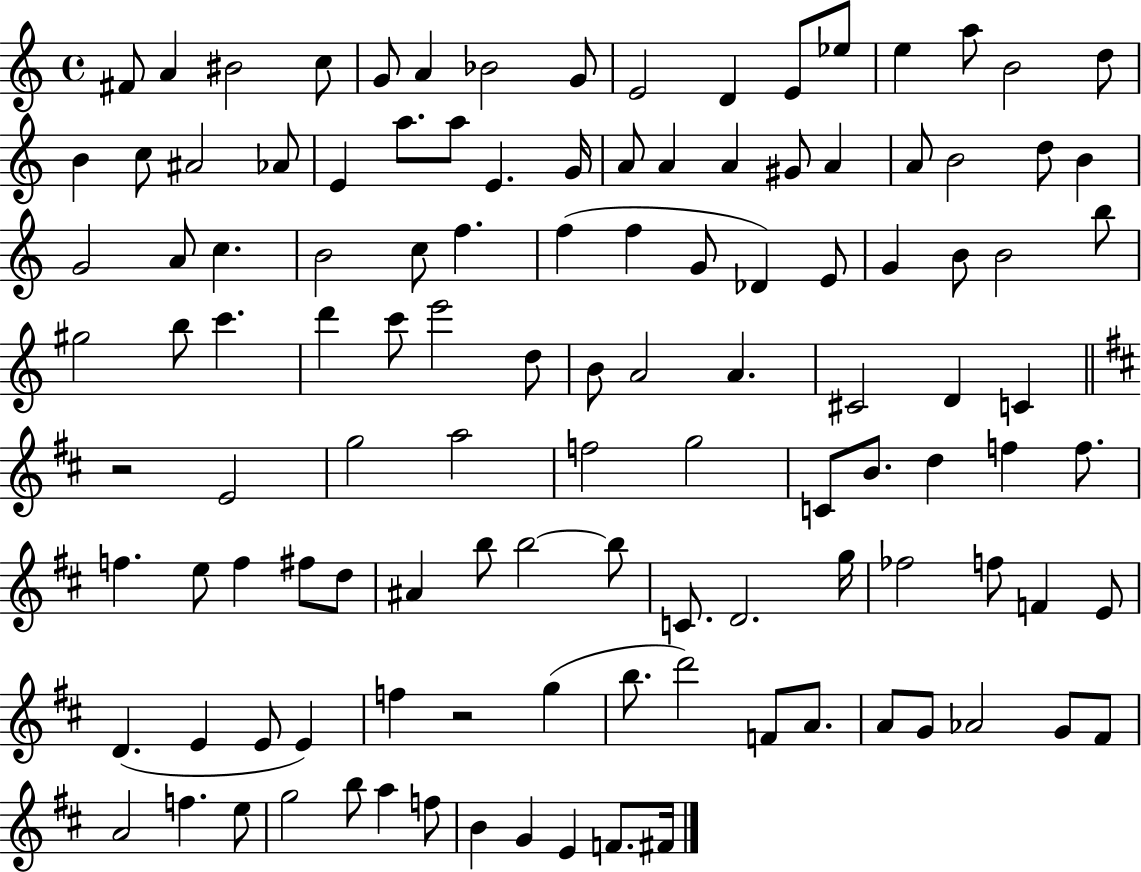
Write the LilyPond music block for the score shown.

{
  \clef treble
  \time 4/4
  \defaultTimeSignature
  \key c \major
  fis'8 a'4 bis'2 c''8 | g'8 a'4 bes'2 g'8 | e'2 d'4 e'8 ees''8 | e''4 a''8 b'2 d''8 | \break b'4 c''8 ais'2 aes'8 | e'4 a''8. a''8 e'4. g'16 | a'8 a'4 a'4 gis'8 a'4 | a'8 b'2 d''8 b'4 | \break g'2 a'8 c''4. | b'2 c''8 f''4. | f''4( f''4 g'8 des'4) e'8 | g'4 b'8 b'2 b''8 | \break gis''2 b''8 c'''4. | d'''4 c'''8 e'''2 d''8 | b'8 a'2 a'4. | cis'2 d'4 c'4 | \break \bar "||" \break \key d \major r2 e'2 | g''2 a''2 | f''2 g''2 | c'8 b'8. d''4 f''4 f''8. | \break f''4. e''8 f''4 fis''8 d''8 | ais'4 b''8 b''2~ b''8 | c'8. d'2. g''16 | fes''2 f''8 f'4 e'8 | \break d'4.( e'4 e'8 e'4) | f''4 r2 g''4( | b''8. d'''2) f'8 a'8. | a'8 g'8 aes'2 g'8 fis'8 | \break a'2 f''4. e''8 | g''2 b''8 a''4 f''8 | b'4 g'4 e'4 f'8. fis'16 | \bar "|."
}